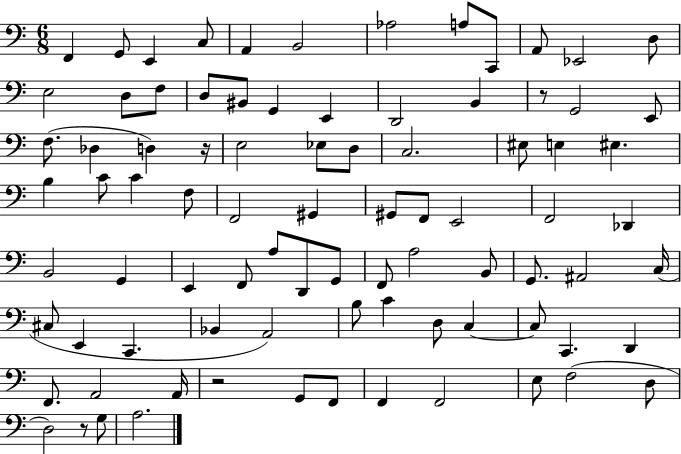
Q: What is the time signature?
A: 6/8